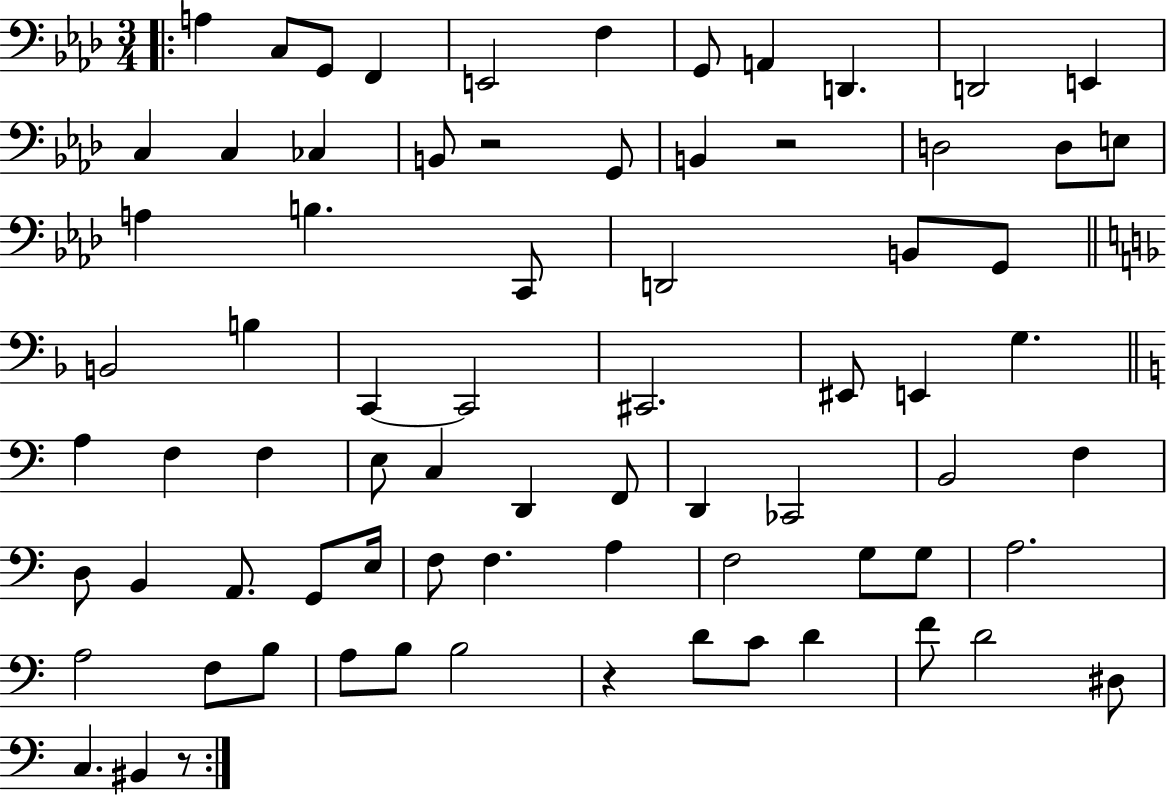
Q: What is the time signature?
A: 3/4